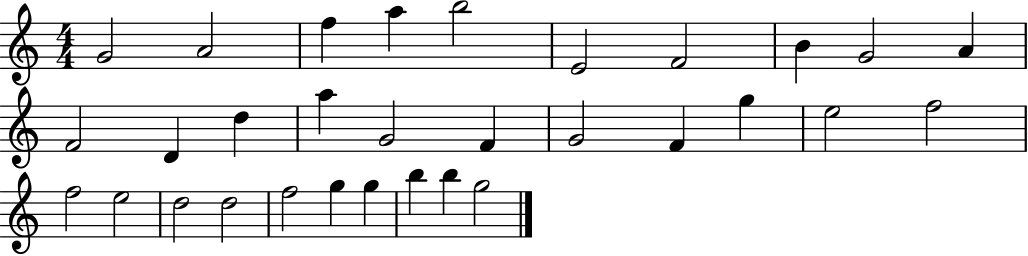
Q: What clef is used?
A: treble